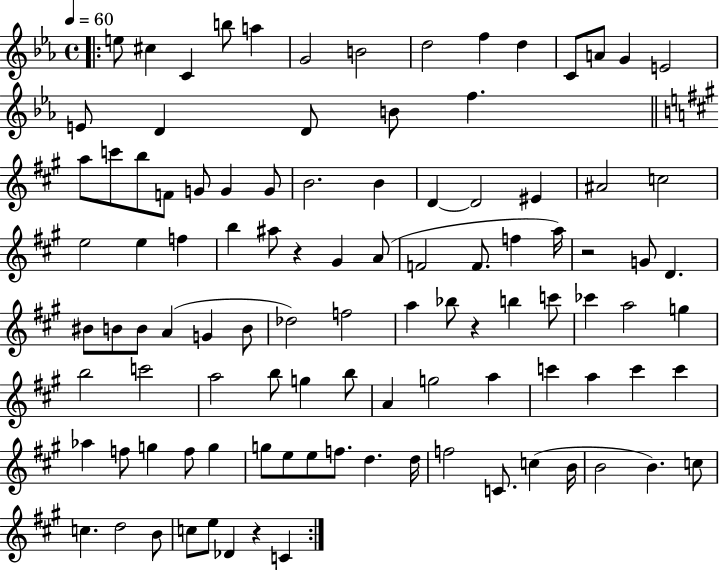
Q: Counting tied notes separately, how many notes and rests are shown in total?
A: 103